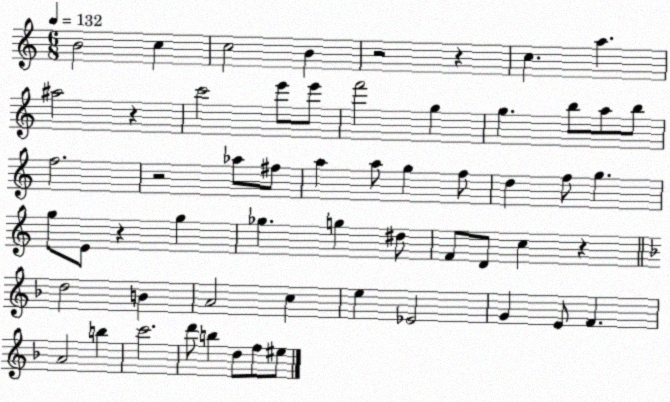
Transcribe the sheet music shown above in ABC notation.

X:1
T:
M:6/8
L:1/8
Q:1/4=132
K:C
B4 c2 | c4 B2 | z4 z2 | c3 a3 |
^a4 z2 | c'4 e' e' | f'4 g2 | g3 b a b |
f6 | z4 _a ^f | a2 a g2 f | d2 f g3 |
g E z2 g2 | _g3 =g2 ^d | F D c2 z2 ||
K:F
d4 =B2 | A4 c2 | e2 _E4 | G2 E F3 |
A4 =b2 | c'6 | d' =b2 d f ^e |]